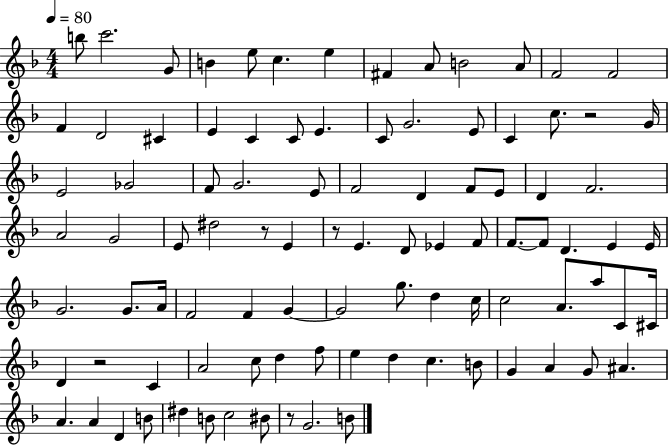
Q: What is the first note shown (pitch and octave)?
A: B5